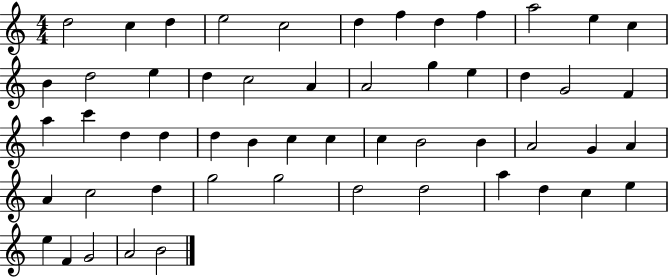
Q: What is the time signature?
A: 4/4